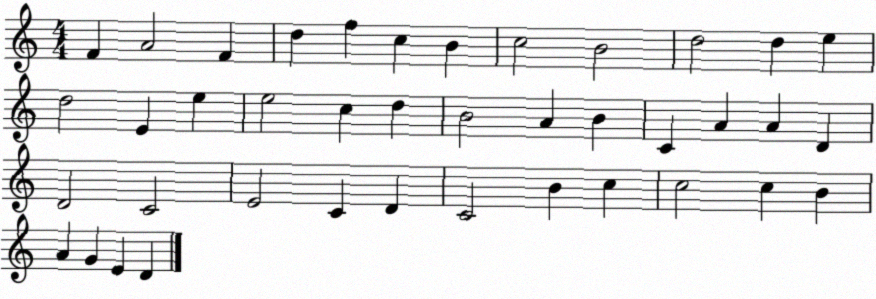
X:1
T:
M:4/4
L:1/8
K:C
F2 A4 F2 | d2 f2 c2 B2 | c4 B4 | d4 d2 e2 |
d4 E2 e2 | e4 c2 d2 | B4 A2 B2 | C2 A2 A2 D2 |
D4 C4 | E4 C2 D2 | C4 B2 c2 | c4 c2 B2 |
A2 G2 E2 D2 |]